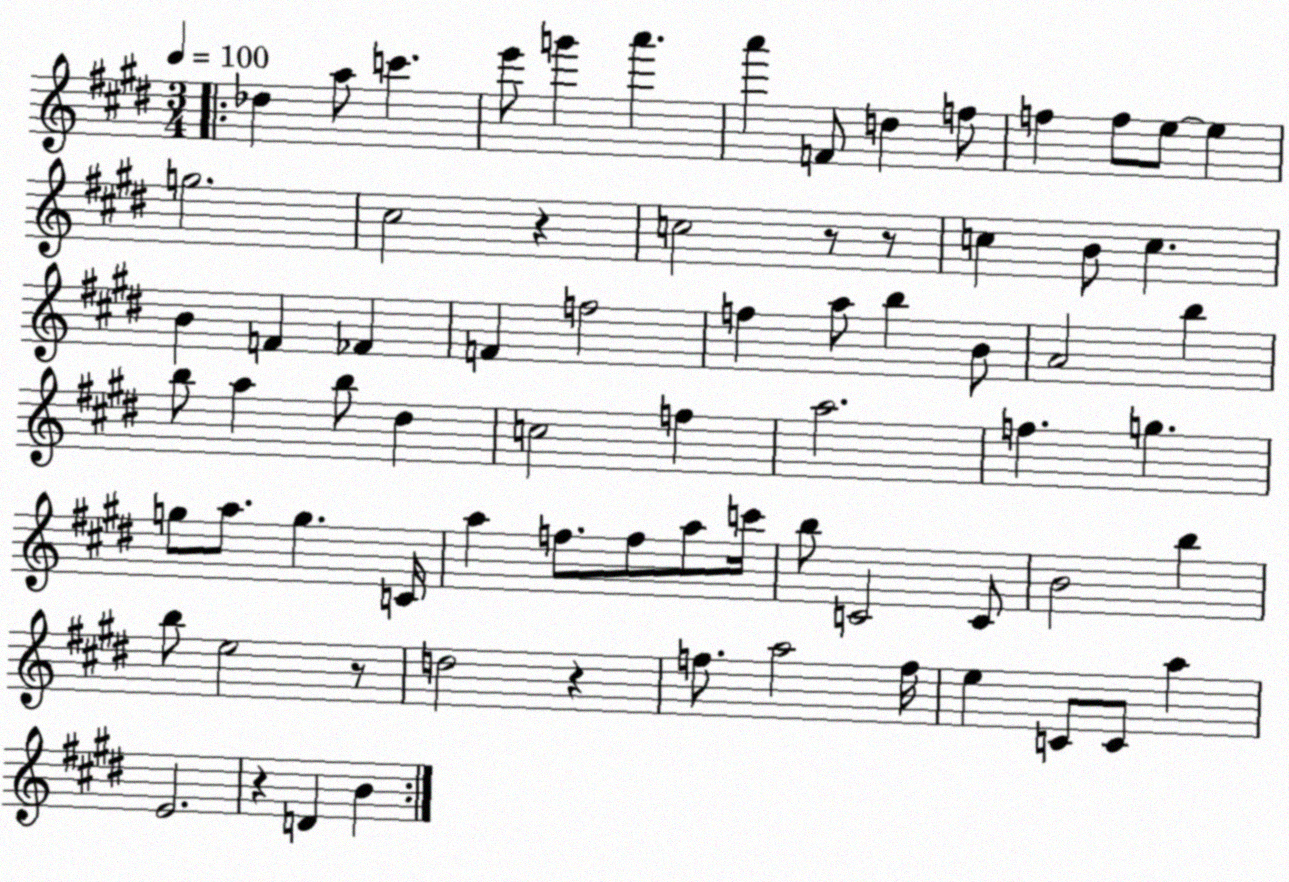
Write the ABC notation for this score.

X:1
T:
M:3/4
L:1/8
Q:1/4=100
K:E
|: _d2 a =c'3 | e' =g'2 a'3 | a'2 =F =d2 =f | =f2 =f e- e2 |
=g6 | c4 z2 | =c4 z z | =c2 B =c3 |
B2 =F2 _F2 | =F2 =f4 | =f2 a b2 B | A4 b2 |
b a2 b d2 | =c4 =f2 | a6 | =f3 =g3 |
=g a3/2 =g3 =C/2 | a2 =f3/2 =f a =c'/2 | b =C4 =C | B4 b2 |
b e4 z | =d4 z2 | =f3/2 a4 =f/2 | e2 =C =C a2 |
E6 | z2 =D2 B2 :|